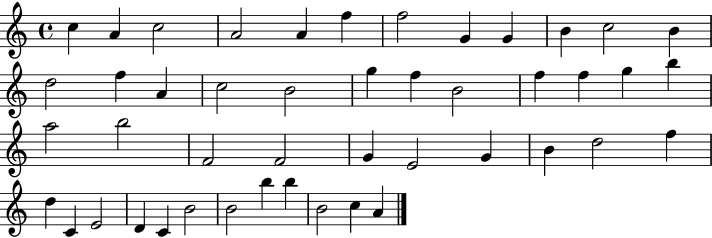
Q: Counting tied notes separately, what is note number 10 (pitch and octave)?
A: B4